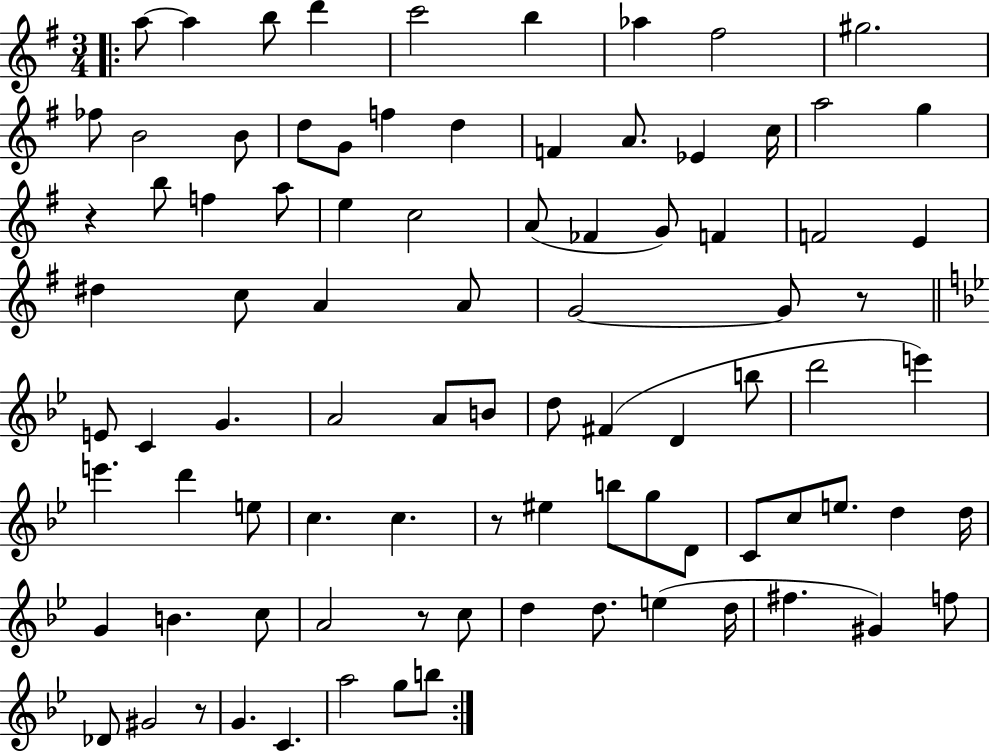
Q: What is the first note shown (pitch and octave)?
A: A5